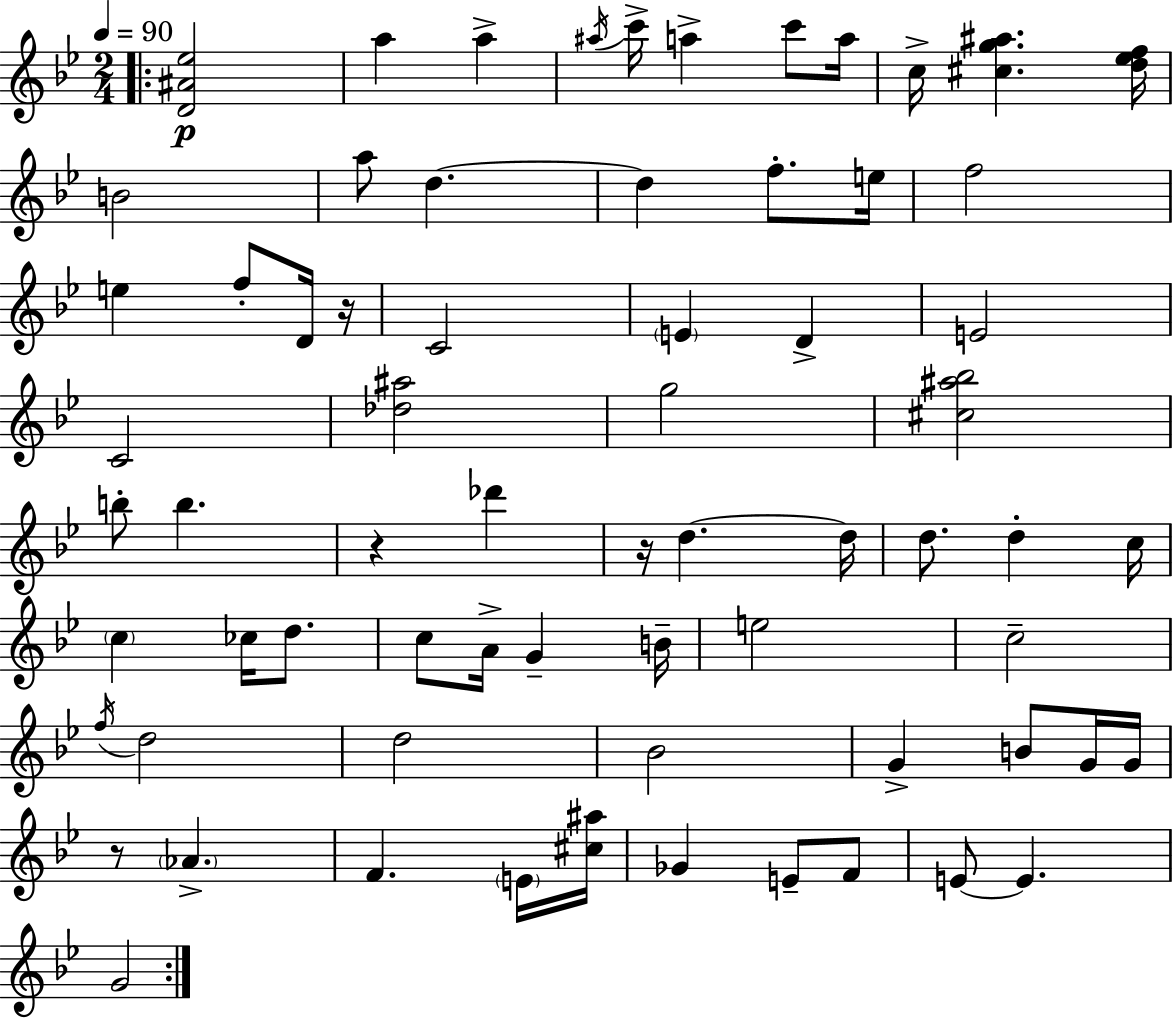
{
  \clef treble
  \numericTimeSignature
  \time 2/4
  \key g \minor
  \tempo 4 = 90
  \repeat volta 2 { \bar ".|:" <d' ais' ees''>2\p | a''4 a''4-> | \acciaccatura { ais''16 } c'''16-> a''4-> c'''8 a''16 | c''16-> <cis'' g'' ais''>4. <d'' ees'' f''>16 | \break b'2 | a''8 d''4.~ | d''4 f''8.-. e''16 | f''2 | \break e''4 f''8-. d'16 r16 | c'2 | \parenthesize e'4 d'4-> | e'2 | \break c'2 | <des'' ais''>2 | g''2 | <cis'' ais'' bes''>2 | \break b''8-. b''4. | r4 des'''4 | r16 d''4.~ d''16 | d''8. d''4-. c''16 | \break \parenthesize c''4 ces''16 d''8. | c''8 a'16-> g'4-- b'16-- | e''2 | c''2-- | \break \acciaccatura { f''16 } d''2 | d''2 | bes'2 | g'4-> b'8 g'16 g'16 | \break r8 \parenthesize aes'4.-> | f'4. \parenthesize e'16 <cis'' ais''>16 | ges'4 e'8-- f'8 | e'8~ e'4. | \break g'2 | }
}